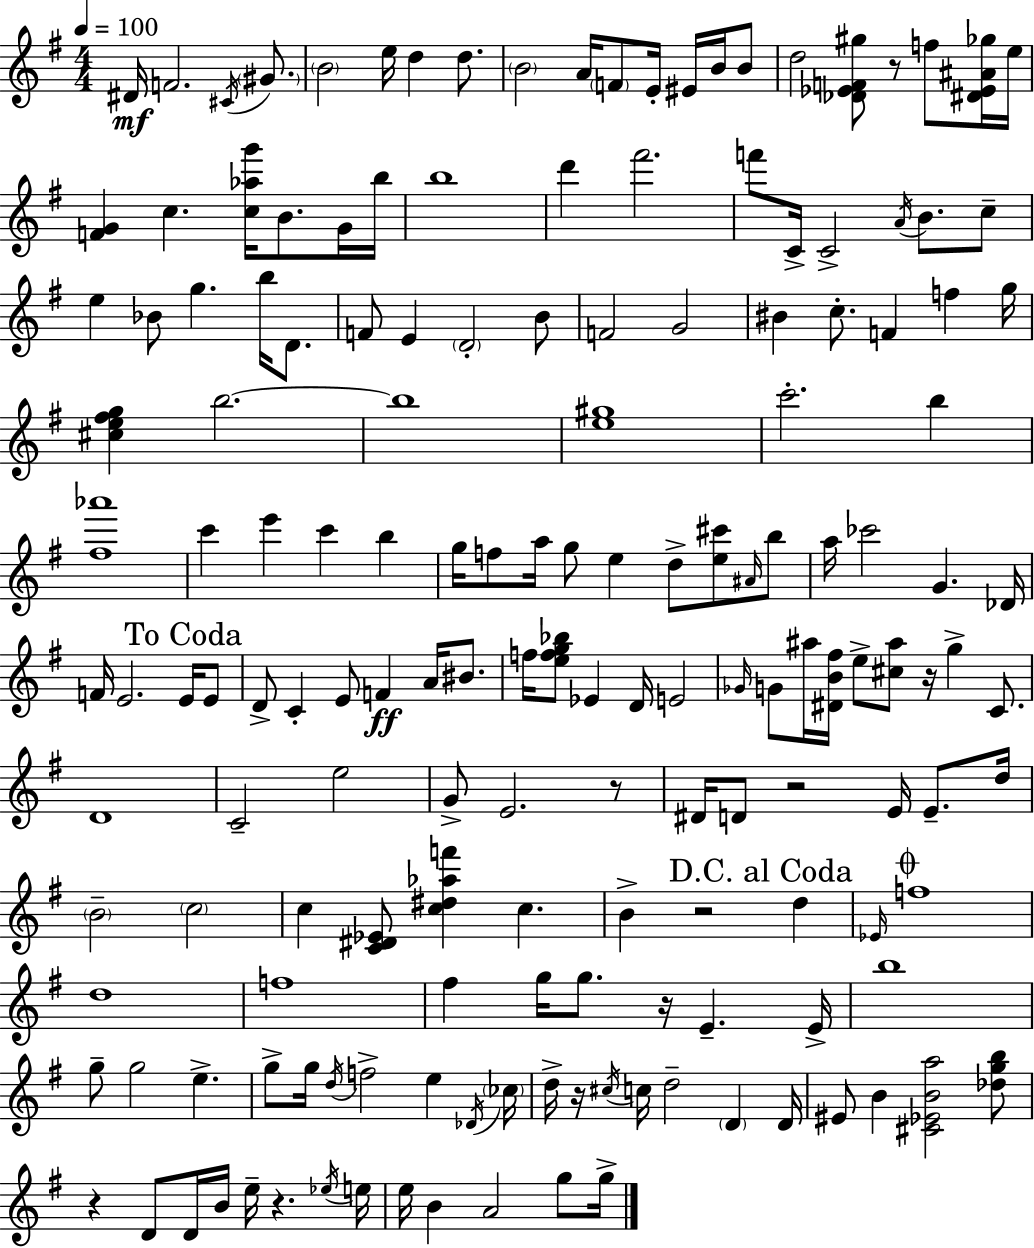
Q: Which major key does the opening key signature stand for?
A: G major